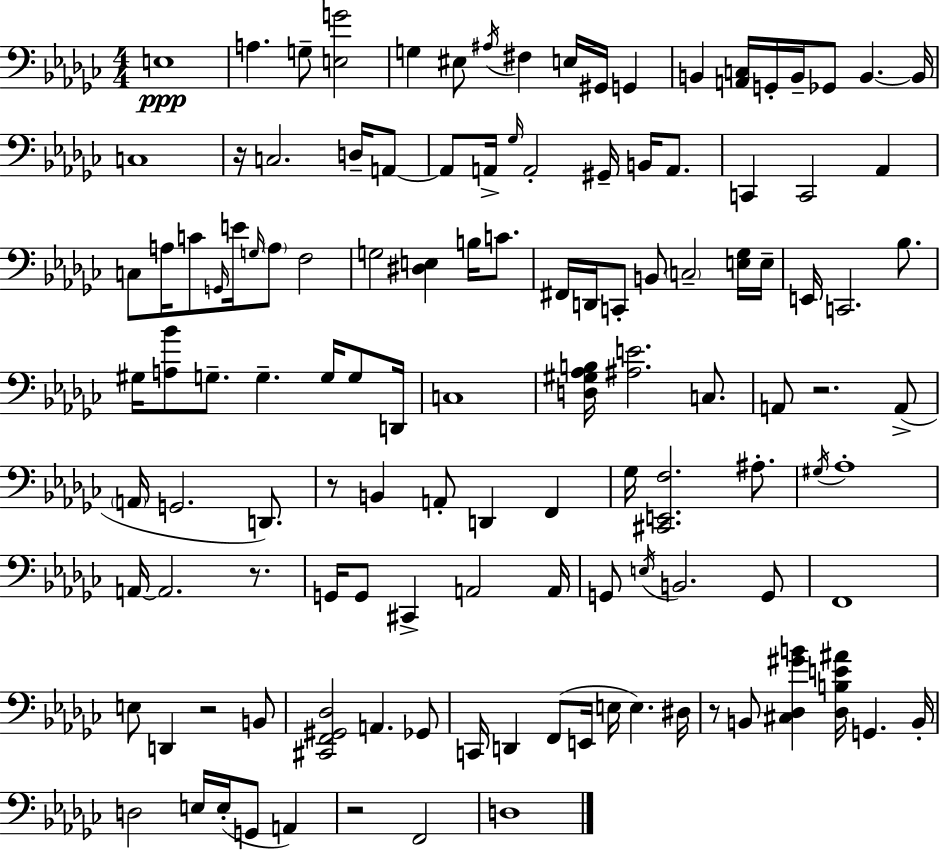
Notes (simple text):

E3/w A3/q. G3/e [E3,G4]/h G3/q E#3/e {A#3/s} F#3/q E3/s G#2/s G2/q B2/q [A2,C3]/s G2/s B2/s Gb2/e B2/q. B2/s C3/w R/s C3/h. D3/s A2/e A2/e A2/s {Gb3/s} A2/h G#2/s B2/s A2/e. C2/q C2/h Ab2/q C3/e A3/s C4/e {G2/s} E4/s {G3/s} A3/e F3/h G3/h [D#3,E3]/q B3/s C4/e. F#2/s D2/s C2/e B2/e C3/h [E3,Gb3]/s E3/s E2/s C2/h. Bb3/e. G#3/s [A3,Bb4]/e G3/e. G3/q. G3/s G3/e D2/s C3/w [D3,G#3,Ab3,B3]/s [A#3,E4]/h. C3/e. A2/e R/h. A2/e A2/s G2/h. D2/e. R/e B2/q A2/e D2/q F2/q Gb3/s [C#2,E2,F3]/h. A#3/e. {G#3/s} Ab3/w A2/s A2/h. R/e. G2/s G2/e C#2/q A2/h A2/s G2/e {E3/s} B2/h. G2/e F2/w E3/e D2/q R/h B2/e [C#2,F2,G#2,Db3]/h A2/q. Gb2/e C2/s D2/q F2/e E2/s E3/s E3/q. D#3/s R/e B2/e [C#3,Db3,G#4,B4]/q [Db3,B3,E4,A#4]/s G2/q. B2/s D3/h E3/s E3/s G2/e A2/q R/h F2/h D3/w